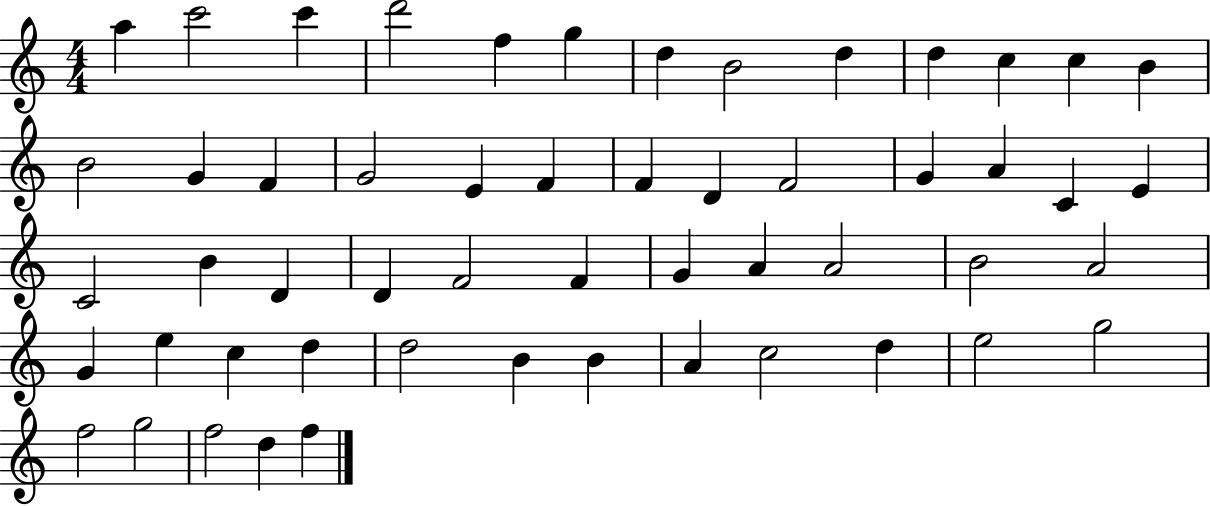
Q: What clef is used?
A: treble